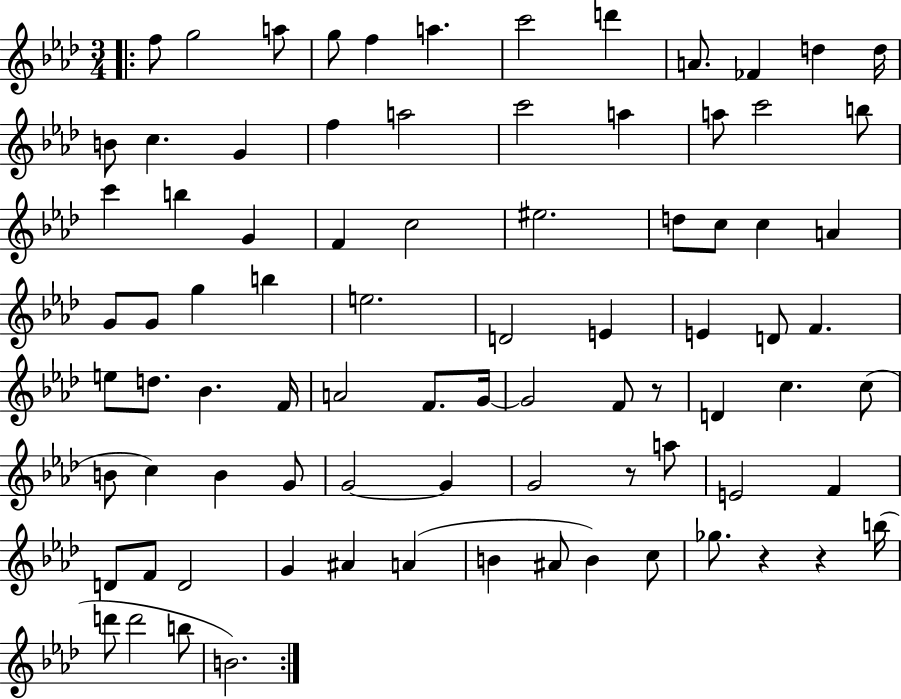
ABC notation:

X:1
T:
M:3/4
L:1/8
K:Ab
|: f g4 =a | g f2 =a3 | c'4 =d'2 | =A3/2 _F2 =d2 =d/2 |
=B c3 G2 | f2 =a4 | c'4 =a2 | =a c'4 =b |
c'2 =b2 G2 | F2 c4 | ^e6 | =d c c2 =A2 |
G G g2 =b2 | =e6 | =D4 =E2 | =E2 =D F3 |
=e =d3/2 B3 F/2 | =A4 F3/2 G/2- | G4 F z | =D2 c3 (c |
=B c2) =B2 G | G4- G2 | G4 z =a | =E4 F2 |
=D F =D4 | G2 ^A2 (=A2 | =B2 ^A =B2) c | _g3/2 z2 z2 (=b/2 |
=d' =d'4 =b | =B6) :|